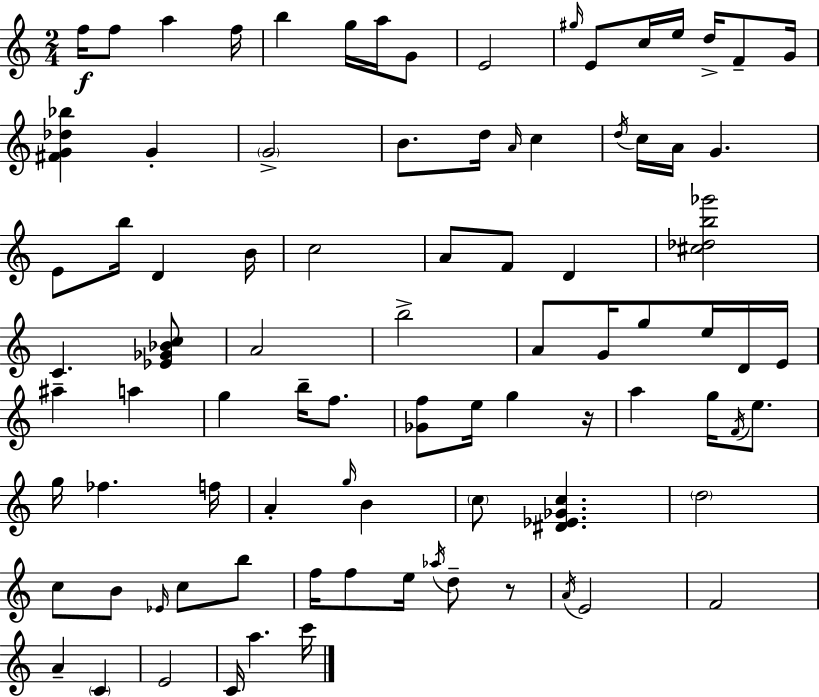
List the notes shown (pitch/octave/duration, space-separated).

F5/s F5/e A5/q F5/s B5/q G5/s A5/s G4/e E4/h {G#5/s} E4/e C5/s E5/s D5/s F4/e G4/s [F#4,G4,Db5,Bb5]/q G4/q G4/h B4/e. D5/s {A4/s} C5/q {D5/s} C5/s A4/s G4/q. E4/e B5/s D4/q B4/s C5/h A4/e F4/e D4/q [C#5,Db5,B5,Gb6]/h C4/q. [Eb4,Gb4,Bb4,C5]/e A4/h B5/h A4/e G4/s G5/e E5/s D4/s E4/s A#5/q A5/q G5/q B5/s F5/e. [Gb4,F5]/e E5/s G5/q R/s A5/q G5/s {F4/s} E5/e. G5/s Fb5/q. F5/s A4/q {G5/s} B4/q C5/e [D#4,Eb4,Gb4,C5]/q. D5/h C5/e B4/e {Eb4/s} C5/e B5/e F5/s F5/e E5/s {Ab5/s} D5/e R/e {A4/s} E4/h F4/h A4/q C4/q E4/h C4/s A5/q. C6/s